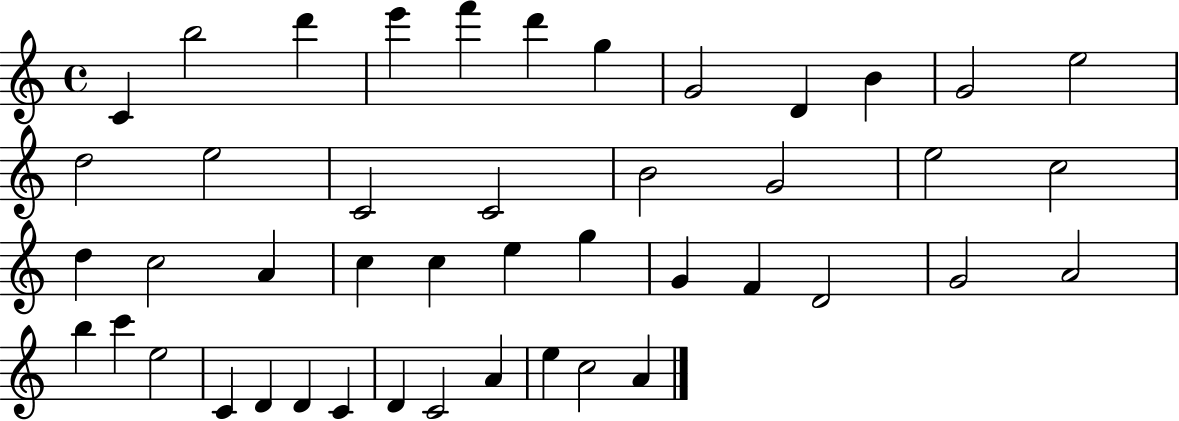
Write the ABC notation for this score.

X:1
T:
M:C
L:1/8
K:C
C2 b4 d'2 | e'2 f'2 d'2 g2 | G4 D2 B2 | G4 e4 |
d4 e4 | C4 C4 | B4 G4 | e4 c4 |
d2 c4 A2 | c2 c2 e2 g2 | G2 F2 D4 | G4 A4 |
b2 c'2 e4 | C2 D2 D2 C2 | D2 C4 A2 | e2 c4 A2 |]